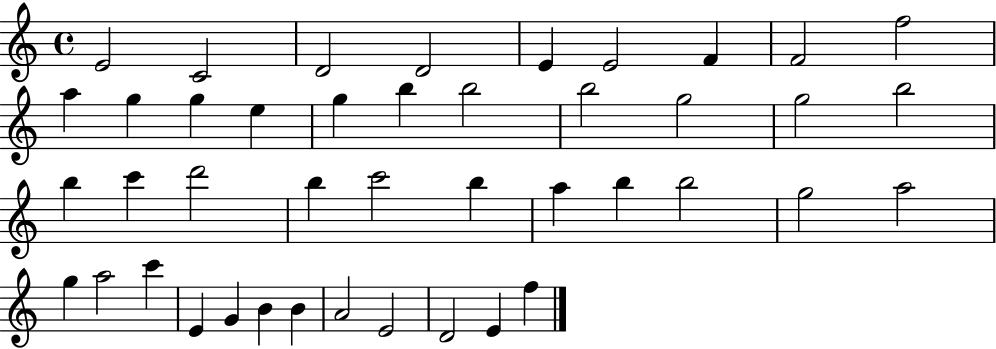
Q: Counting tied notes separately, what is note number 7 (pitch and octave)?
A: F4